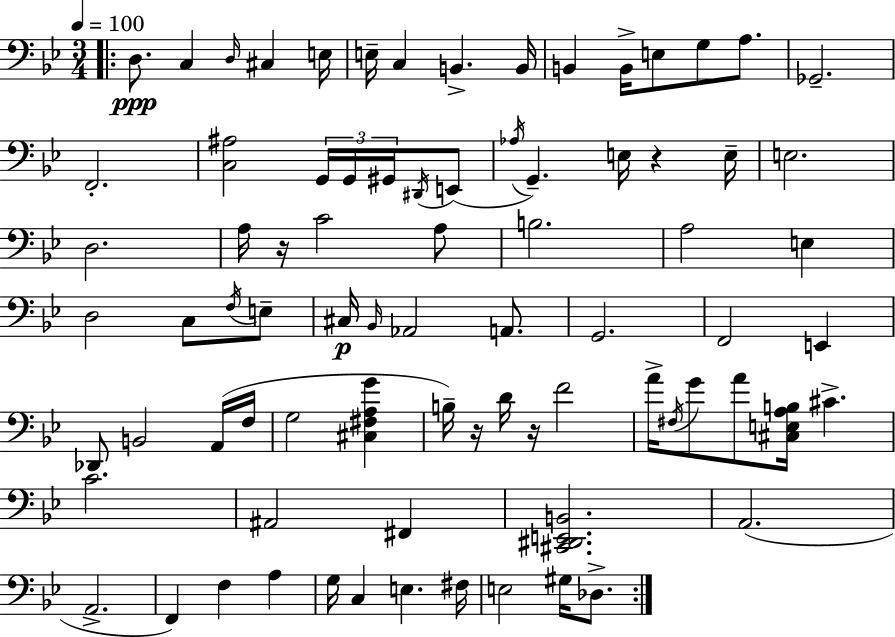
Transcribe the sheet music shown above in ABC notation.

X:1
T:
M:3/4
L:1/8
Q:1/4=100
K:Bb clef=bass
|: !ppp!D,3/2 C,2 {D,/2} ^C,2 =E,/2 | !tenuto!=E,/2 C,2 !accent!=B,,3 =B,,/2 | =B,,2 !accent!=B,,/2 =E, G, A,3/2 | !tenuto!_G,,6 |
.F,,6 | [C,^A,]4 (3G,,/2 G,,/2 ^G,,/2 {/^D,,/2} (=E,, | {/_A,/2} !tenuto!G,,3) =E,/2 z2 !tenuto!=E,/2 | =E,6 |
D,6 | A,/2 z/2 C4 A, | =B,6 | A,4 =E,2 |
D,4 C, {/F,/2} !tenuto!=E, | !p!^C,/2 {B,,/2} _A,,4 =A,,3/2 | G,,6 | F,,4 =E,,2 |
_D,, =B,,4 (A,,/2 F,/2 | G,4 [^C,^F,A,G]2 | !tenuto!=B,/2) z/2 D/2 z/2 F4 | !accent!A/2 {/^F,/2} G A [^C,=E,A,=B,]/2 !accent!^C3 |
C6 | ^A,,4 ^F,,2 | [^C,,^D,,=E,,=B,,]6 | (A,,6 |
!accent!A,,6 | F,,2) F,2 A,2 | G,/2 C,2 =E,3 ^F,/2 | =E,4 ^G,/2 !accent!_D,3/2 :|